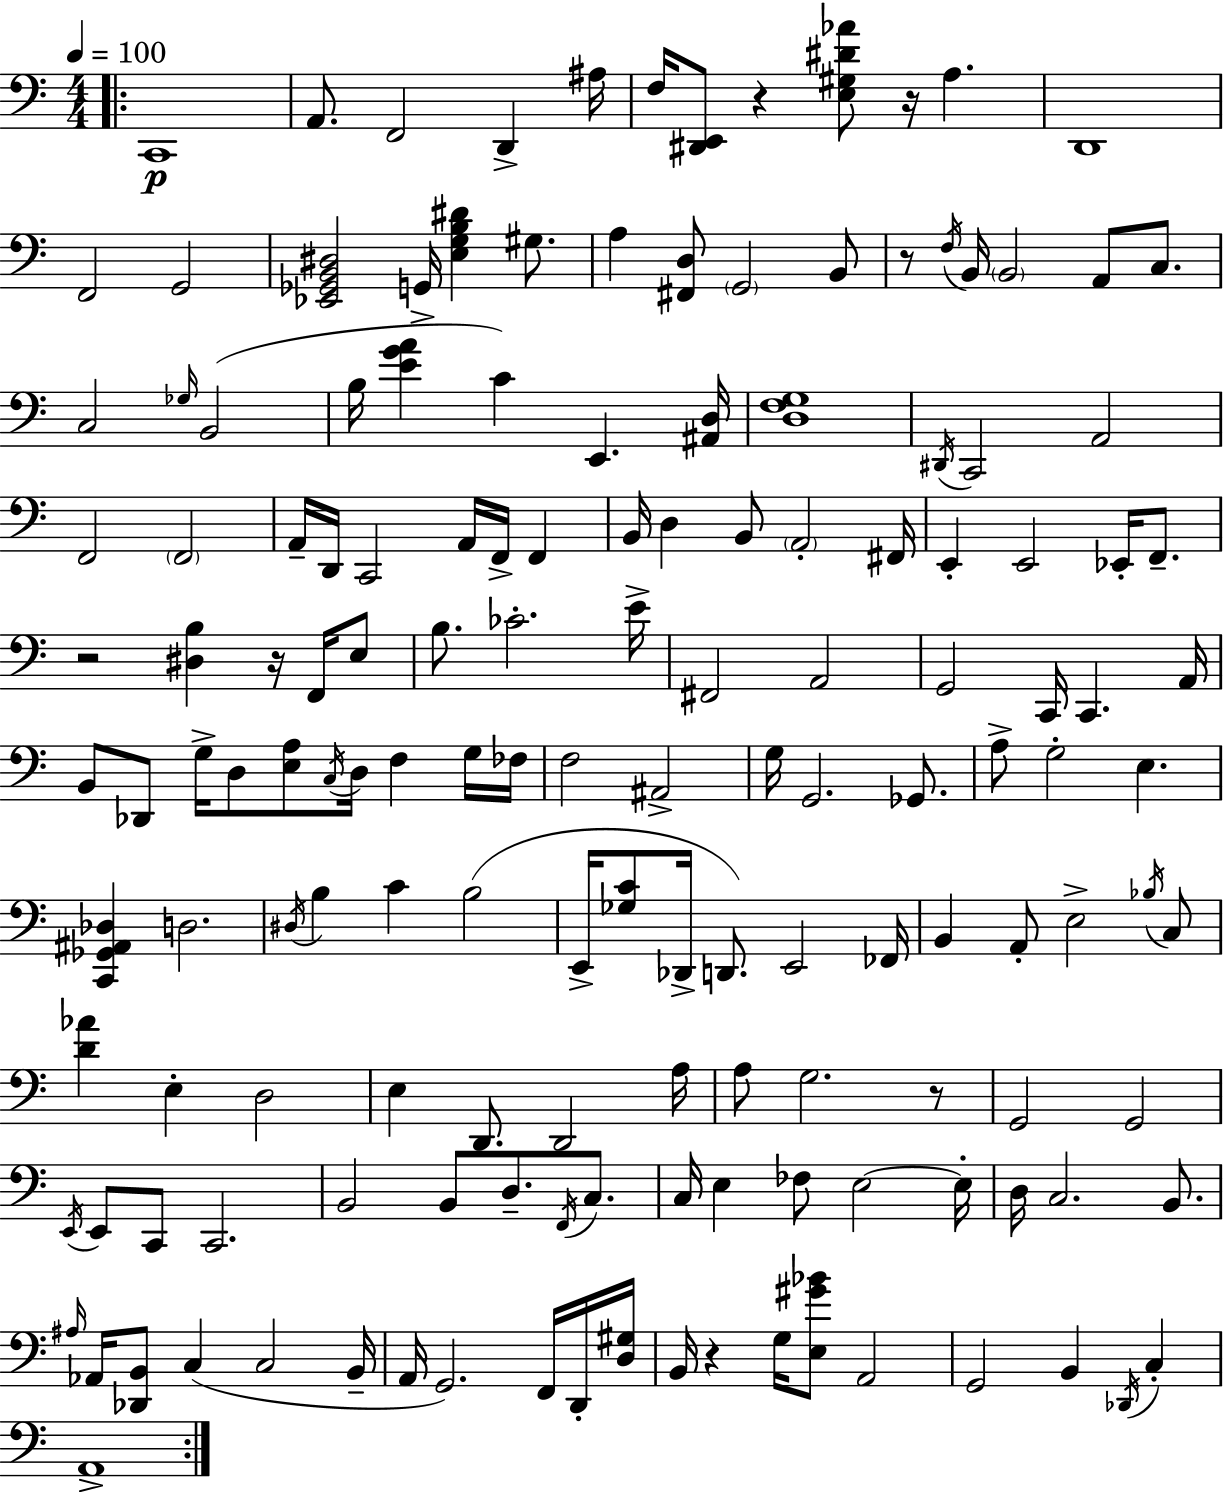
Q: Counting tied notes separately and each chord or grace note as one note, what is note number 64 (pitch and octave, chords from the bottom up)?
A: C2